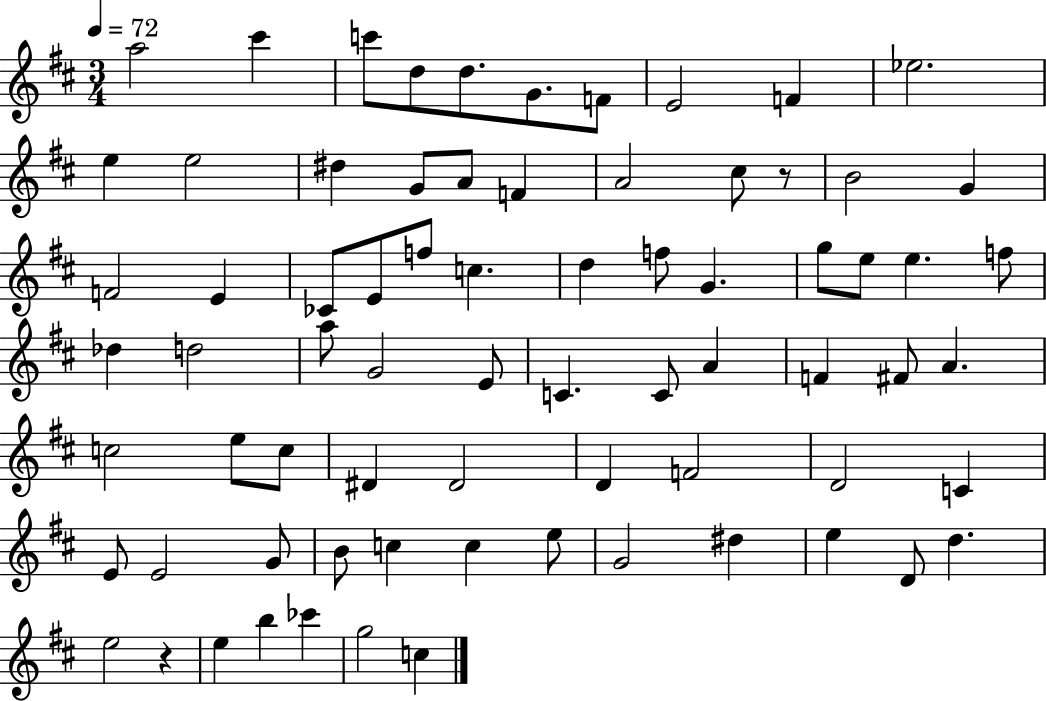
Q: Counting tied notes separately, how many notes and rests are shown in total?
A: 73